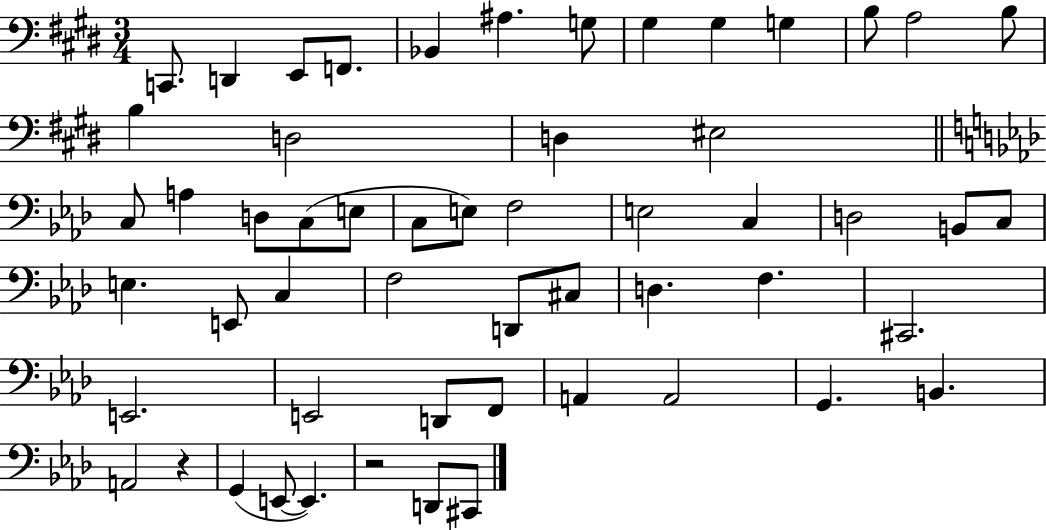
{
  \clef bass
  \numericTimeSignature
  \time 3/4
  \key e \major
  c,8. d,4 e,8 f,8. | bes,4 ais4. g8 | gis4 gis4 g4 | b8 a2 b8 | \break b4 d2 | d4 eis2 | \bar "||" \break \key aes \major c8 a4 d8 c8( e8 | c8 e8) f2 | e2 c4 | d2 b,8 c8 | \break e4. e,8 c4 | f2 d,8 cis8 | d4. f4. | cis,2. | \break e,2. | e,2 d,8 f,8 | a,4 a,2 | g,4. b,4. | \break a,2 r4 | g,4( e,8~ e,4.) | r2 d,8 cis,8 | \bar "|."
}